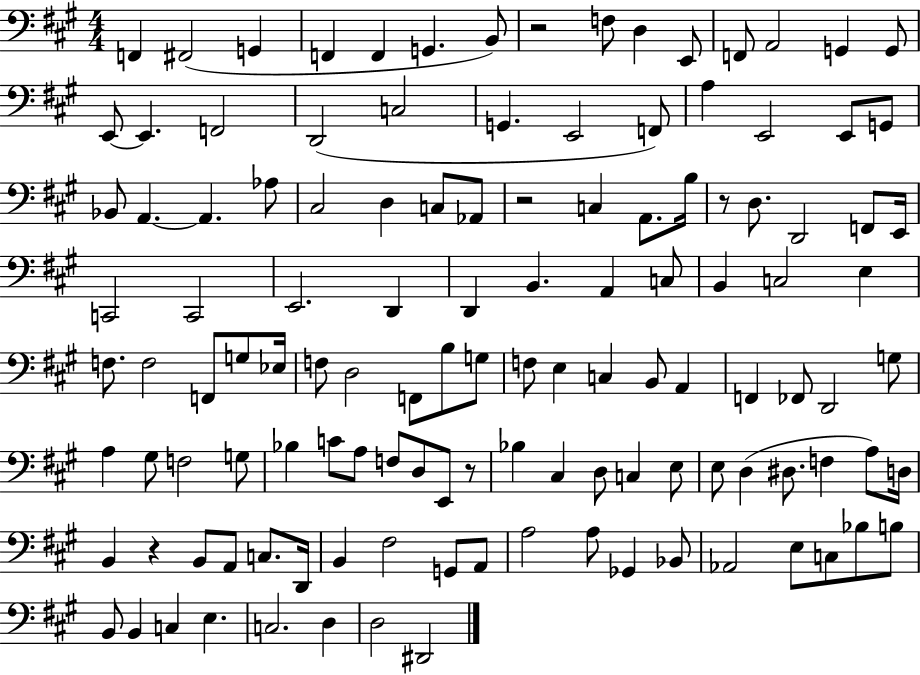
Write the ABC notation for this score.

X:1
T:
M:4/4
L:1/8
K:A clef=bass
=F,,2 (^F,,4 =G,,2 | =F,,2 =F,,2 =G,,3 B,,) | z4 =F, D,2 E,, | =F,, A,,4 =G,,2 =G,, |
E,,- E,,3 =F,,4 | (D,,4 =C,4 | =G,,3 E,,4 =F,,) | A,2 E,,4 E,, =G,, |
_B,, A,,3- A,,3 _A, | C,4 D,2 =C, _A,, | z4 =C,2 A,,3/2 B,/2 | z D,3/2 D,,4 =F,, E,,/2 |
=C,,4 =C,,4 | E,,6 D,,2 | D,,2 B,,3 A,,2 =C, | B,,2 =C,4 E,2 |
=F,3/2 =F,4 =F,, =G, _E,/2 | =F, D,4 =F,, B, =G, | =F, E,2 =C,2 B,, A,,2 | =F,,2 _F,, D,,4 =G, |
A,2 G, =F,4 =G, | _B,2 =C A, =F, D, E,, z | _B,2 C,2 D, =C,2 E, | E, (D,2 ^D,3/2 =F,2 A,) =D,/2 |
B,,2 z2 B,, A,, =C,3/2 D,,/2 | B,,2 F,4 =G,, A,, | A,4 A, _G,,2 _B,, | _A,,4 E, =C, _B, =B, |
B,, B,,2 =C,2 E,3 | =C,6 D,2 | D,4 ^D,,4 |]